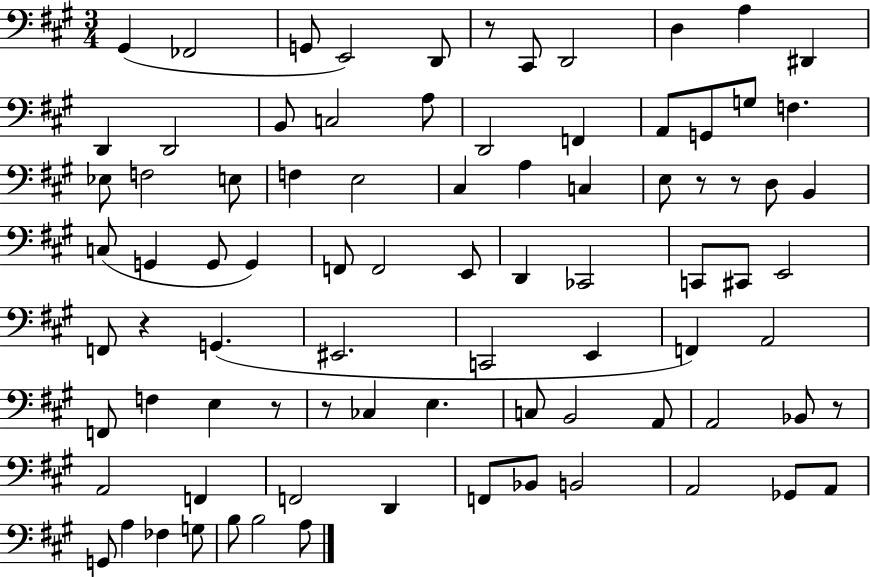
{
  \clef bass
  \numericTimeSignature
  \time 3/4
  \key a \major
  gis,4( fes,2 | g,8 e,2) d,8 | r8 cis,8 d,2 | d4 a4 dis,4 | \break d,4 d,2 | b,8 c2 a8 | d,2 f,4 | a,8 g,8 g8 f4. | \break ees8 f2 e8 | f4 e2 | cis4 a4 c4 | e8 r8 r8 d8 b,4 | \break c8( g,4 g,8 g,4) | f,8 f,2 e,8 | d,4 ces,2 | c,8 cis,8 e,2 | \break f,8 r4 g,4.( | eis,2. | c,2 e,4 | f,4) a,2 | \break f,8 f4 e4 r8 | r8 ces4 e4. | c8 b,2 a,8 | a,2 bes,8 r8 | \break a,2 f,4 | f,2 d,4 | f,8 bes,8 b,2 | a,2 ges,8 a,8 | \break g,8 a4 fes4 g8 | b8 b2 a8 | \bar "|."
}